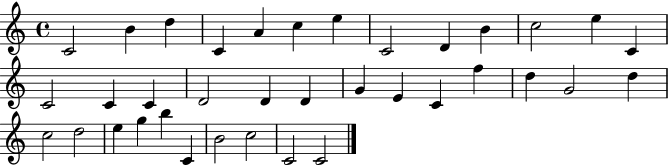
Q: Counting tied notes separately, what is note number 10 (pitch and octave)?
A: B4